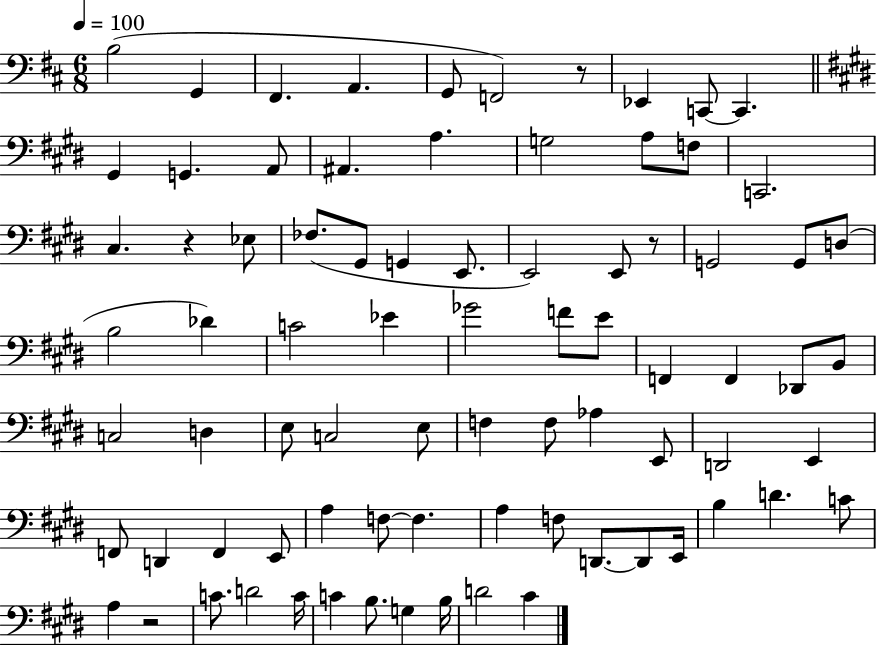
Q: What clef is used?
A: bass